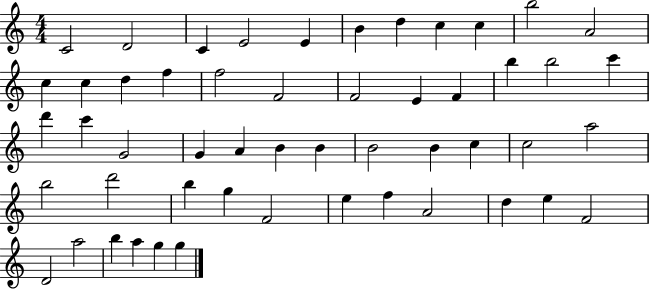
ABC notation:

X:1
T:
M:4/4
L:1/8
K:C
C4 D4 | C2 E4 E2 | B2 d2 c2 c2 | b4 A4 |
c2 c2 d2 f2 | f4 F4 | F4 E2 F2 | b2 b4 c'2 |
d'2 c'2 G4 | G2 A2 B2 B2 | B4 B2 c2 | c4 a4 |
b4 d'4 | b2 g2 F4 | e2 f2 A4 | d2 e2 F4 |
D4 a4 | b2 a2 g2 g2 |]